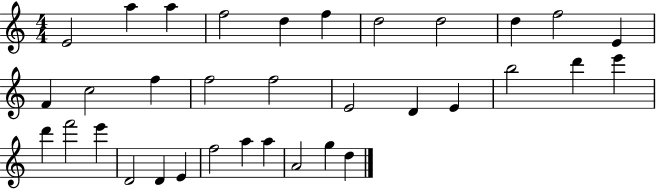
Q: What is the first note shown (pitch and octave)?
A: E4